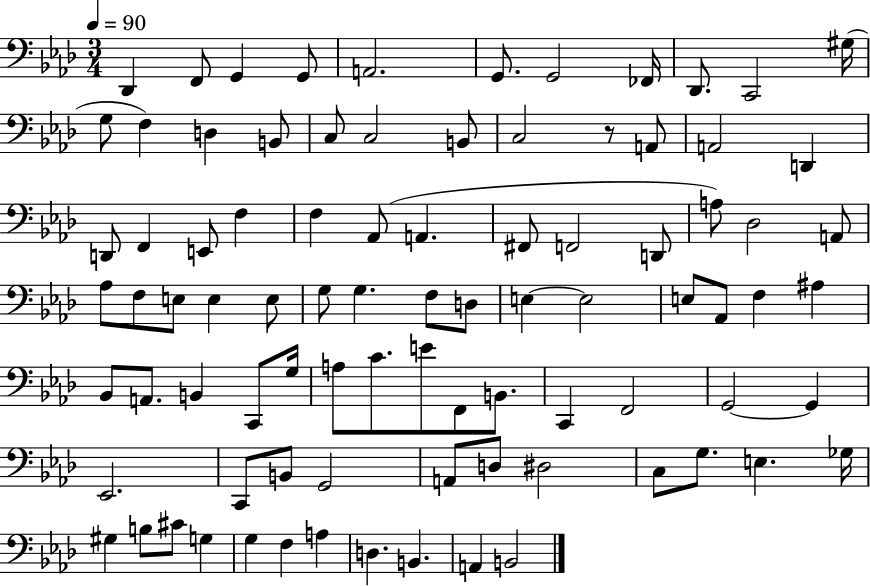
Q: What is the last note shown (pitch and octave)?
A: B2